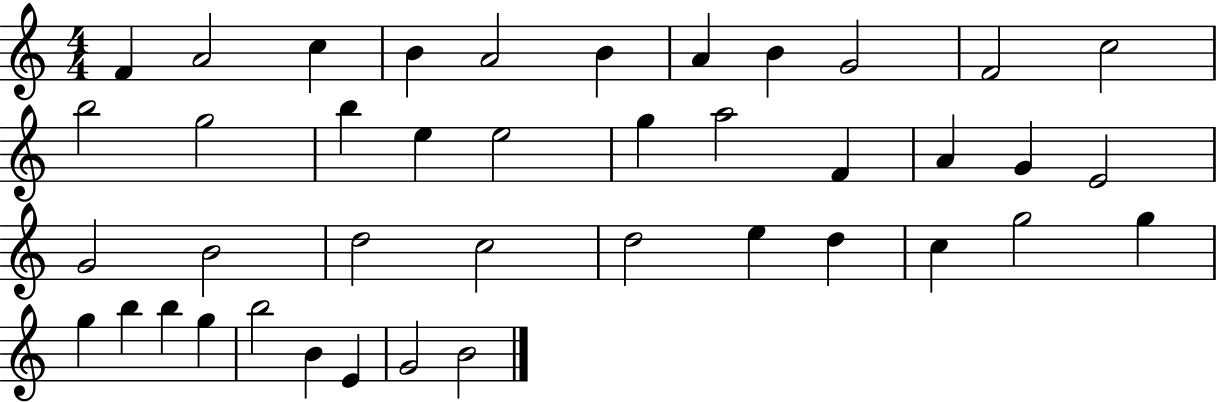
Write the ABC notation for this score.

X:1
T:
M:4/4
L:1/8
K:C
F2 A4 c2 | B2 A4 B2 | A2 B2 G4 | F4 c4 |
b4 g4 | b2 e2 e4 | g2 a4 F2 | A2 G2 E4 |
G4 B4 | d4 c4 | d4 e2 d2 | c2 g4 g2 |
g2 b2 b2 g2 | b4 B2 E2 | G4 B4 |]